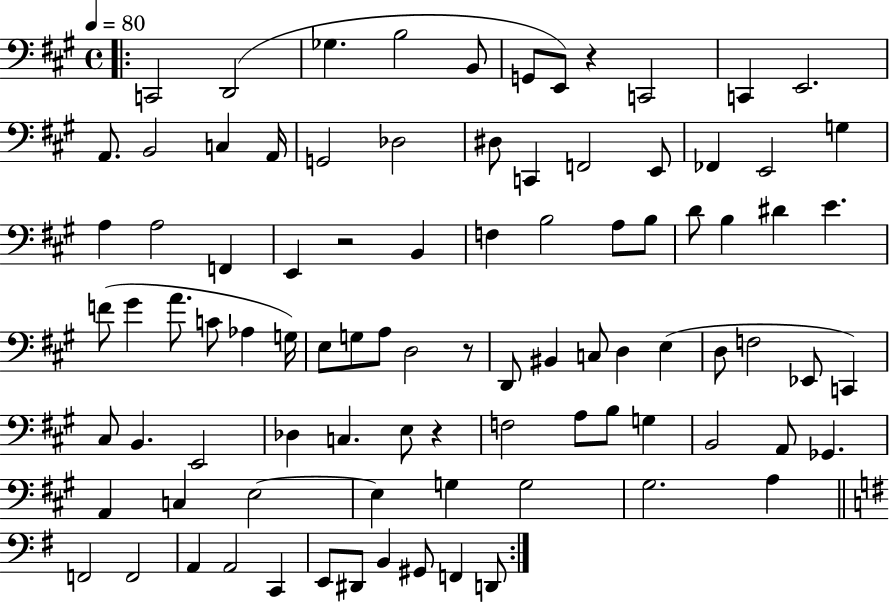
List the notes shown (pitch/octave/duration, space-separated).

C2/h D2/h Gb3/q. B3/h B2/e G2/e E2/e R/q C2/h C2/q E2/h. A2/e. B2/h C3/q A2/s G2/h Db3/h D#3/e C2/q F2/h E2/e Fb2/q E2/h G3/q A3/q A3/h F2/q E2/q R/h B2/q F3/q B3/h A3/e B3/e D4/e B3/q D#4/q E4/q. F4/e G#4/q A4/e. C4/e Ab3/q G3/s E3/e G3/e A3/e D3/h R/e D2/e B#2/q C3/e D3/q E3/q D3/e F3/h Eb2/e C2/q C#3/e B2/q. E2/h Db3/q C3/q. E3/e R/q F3/h A3/e B3/e G3/q B2/h A2/e Gb2/q. A2/q C3/q E3/h E3/q G3/q G3/h G#3/h. A3/q F2/h F2/h A2/q A2/h C2/q E2/e D#2/e B2/q G#2/e F2/q D2/e